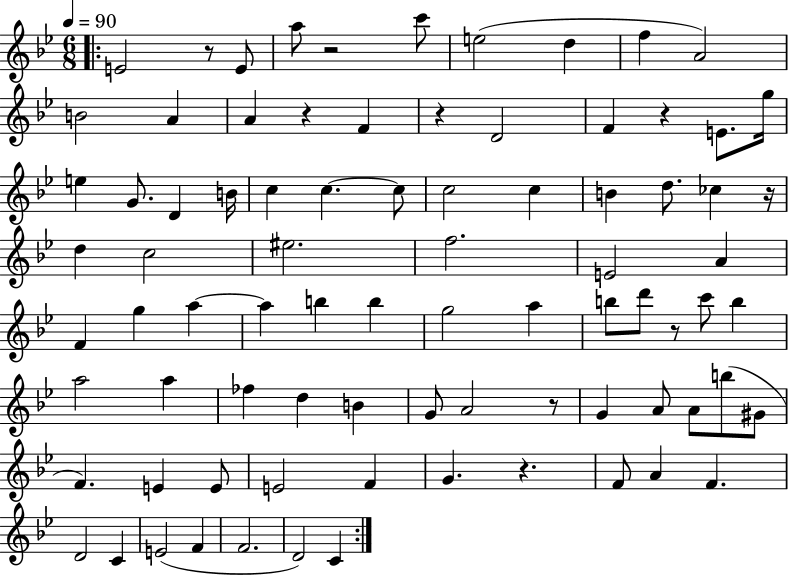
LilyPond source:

{
  \clef treble
  \numericTimeSignature
  \time 6/8
  \key bes \major
  \tempo 4 = 90
  \repeat volta 2 { \bar ".|:" e'2 r8 e'8 | a''8 r2 c'''8 | e''2( d''4 | f''4 a'2) | \break b'2 a'4 | a'4 r4 f'4 | r4 d'2 | f'4 r4 e'8. g''16 | \break e''4 g'8. d'4 b'16 | c''4 c''4.~ c''8 | c''2 c''4 | b'4 d''8. ces''4 r16 | \break d''4 c''2 | eis''2. | f''2. | e'2 a'4 | \break f'4 g''4 a''4~ | a''4 b''4 b''4 | g''2 a''4 | b''8 d'''8 r8 c'''8 b''4 | \break a''2 a''4 | fes''4 d''4 b'4 | g'8 a'2 r8 | g'4 a'8 a'8 b''8( gis'8 | \break f'4.) e'4 e'8 | e'2 f'4 | g'4. r4. | f'8 a'4 f'4. | \break d'2 c'4 | e'2( f'4 | f'2. | d'2) c'4 | \break }
}